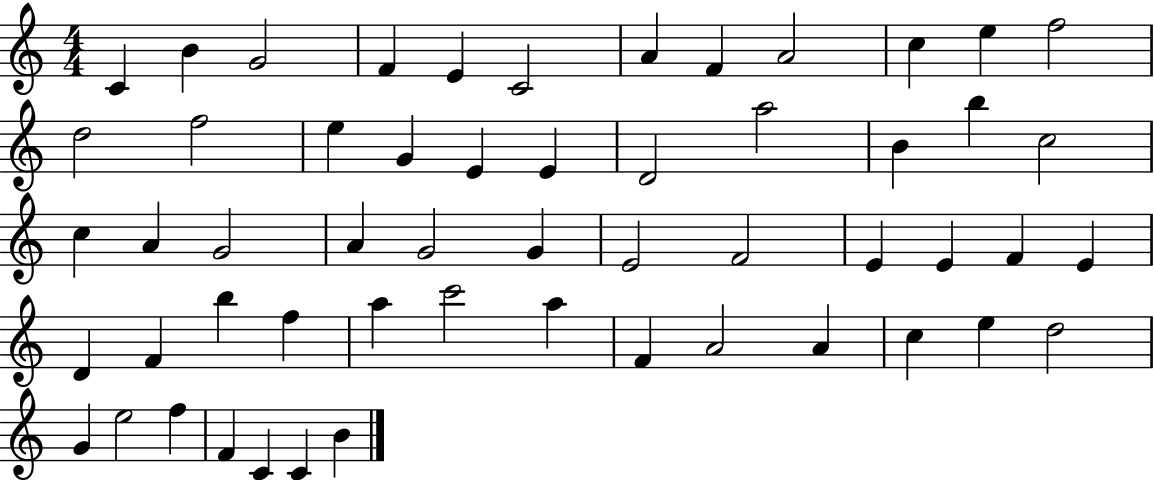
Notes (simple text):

C4/q B4/q G4/h F4/q E4/q C4/h A4/q F4/q A4/h C5/q E5/q F5/h D5/h F5/h E5/q G4/q E4/q E4/q D4/h A5/h B4/q B5/q C5/h C5/q A4/q G4/h A4/q G4/h G4/q E4/h F4/h E4/q E4/q F4/q E4/q D4/q F4/q B5/q F5/q A5/q C6/h A5/q F4/q A4/h A4/q C5/q E5/q D5/h G4/q E5/h F5/q F4/q C4/q C4/q B4/q